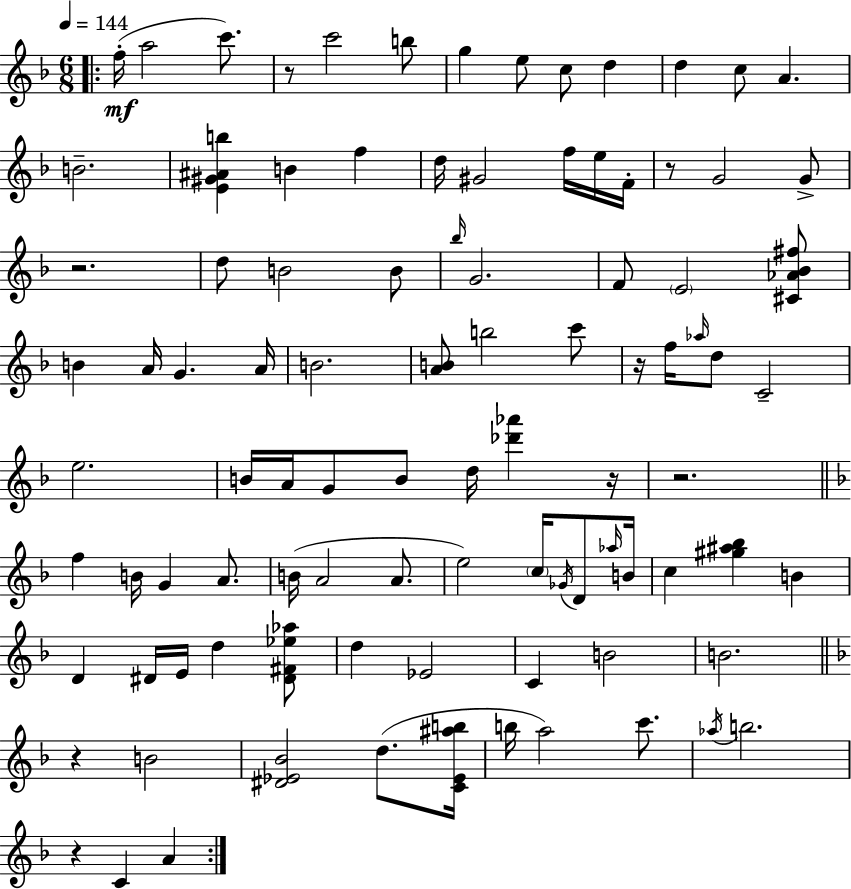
F5/s A5/h C6/e. R/e C6/h B5/e G5/q E5/e C5/e D5/q D5/q C5/e A4/q. B4/h. [E4,G#4,A#4,B5]/q B4/q F5/q D5/s G#4/h F5/s E5/s F4/s R/e G4/h G4/e R/h. D5/e B4/h B4/e {Bb5/s} G4/h. F4/e E4/h [C#4,Ab4,Bb4,F#5]/e B4/q A4/s G4/q. A4/s B4/h. [A4,B4]/e B5/h C6/e R/s F5/s {Ab5/s} D5/e C4/h E5/h. B4/s A4/s G4/e B4/e D5/s [Db6,Ab6]/q R/s R/h. F5/q B4/s G4/q A4/e. B4/s A4/h A4/e. E5/h C5/s {Gb4/s} D4/e {Ab5/s} B4/s C5/q [G#5,A#5,Bb5]/q B4/q D4/q D#4/s E4/s D5/q [D#4,F#4,Eb5,Ab5]/e D5/q Eb4/h C4/q B4/h B4/h. R/q B4/h [D#4,Eb4,Bb4]/h D5/e. [C4,Eb4,A#5,B5]/s B5/s A5/h C6/e. {Ab5/s} B5/h. R/q C4/q A4/q